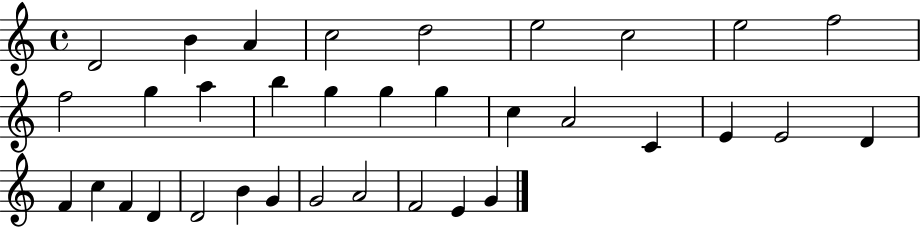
{
  \clef treble
  \time 4/4
  \defaultTimeSignature
  \key c \major
  d'2 b'4 a'4 | c''2 d''2 | e''2 c''2 | e''2 f''2 | \break f''2 g''4 a''4 | b''4 g''4 g''4 g''4 | c''4 a'2 c'4 | e'4 e'2 d'4 | \break f'4 c''4 f'4 d'4 | d'2 b'4 g'4 | g'2 a'2 | f'2 e'4 g'4 | \break \bar "|."
}